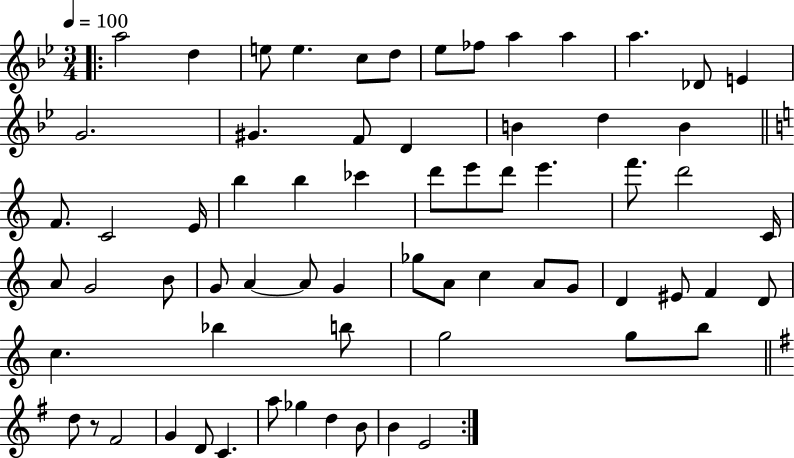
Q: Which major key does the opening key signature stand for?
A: Bb major